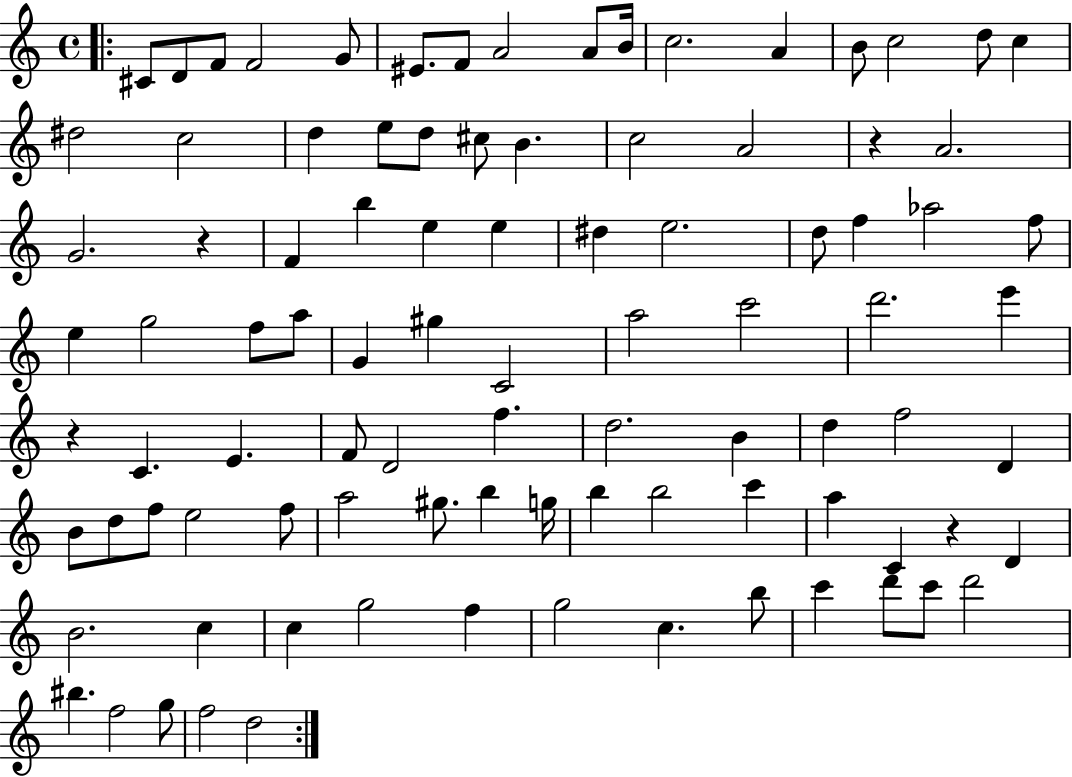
X:1
T:
M:C
L:1/8
K:C
|: ^C D F F4 G | ^E3/2 F A4 A B/2 | c6 A2 | B c4 d c2 |
^d4 c4 | d2 e d ^c B3 | c4 A4 | z2 A6 |
G6 z2 | F2 b2 e2 e2 | ^d2 e6 | d f2 _a4 f |
e2 g4 f a | G2 ^g2 C4 | a4 c'4 | d'6 e'2 |
z2 C3 E3 | F D4 f3 | d6 B2 | d2 f4 D2 |
B d f e4 f | a4 ^g3/2 b2 =g/2 | b2 b4 c'2 | a2 C2 z2 D2 |
B6 c2 | c2 g4 f2 | g4 c3 b | c'2 d' c' d'4 |
^b3 f4 g | f4 d4 :|